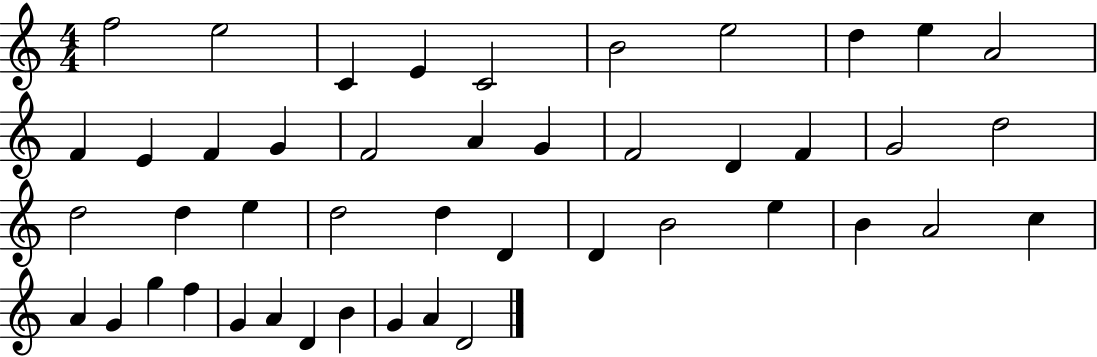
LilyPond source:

{
  \clef treble
  \numericTimeSignature
  \time 4/4
  \key c \major
  f''2 e''2 | c'4 e'4 c'2 | b'2 e''2 | d''4 e''4 a'2 | \break f'4 e'4 f'4 g'4 | f'2 a'4 g'4 | f'2 d'4 f'4 | g'2 d''2 | \break d''2 d''4 e''4 | d''2 d''4 d'4 | d'4 b'2 e''4 | b'4 a'2 c''4 | \break a'4 g'4 g''4 f''4 | g'4 a'4 d'4 b'4 | g'4 a'4 d'2 | \bar "|."
}